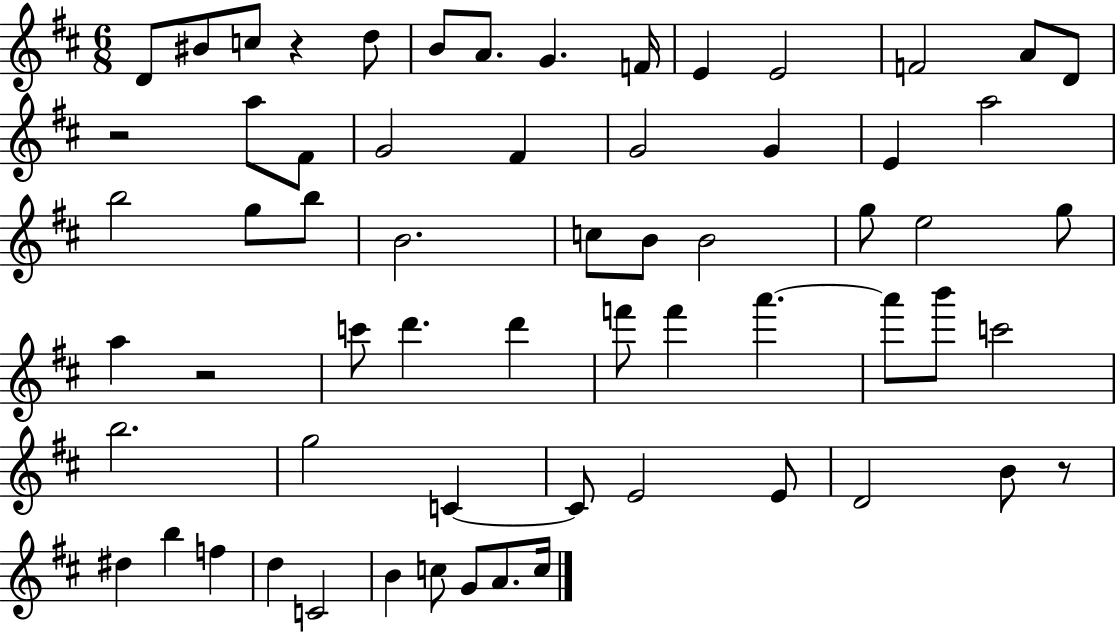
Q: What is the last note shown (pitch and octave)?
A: C5